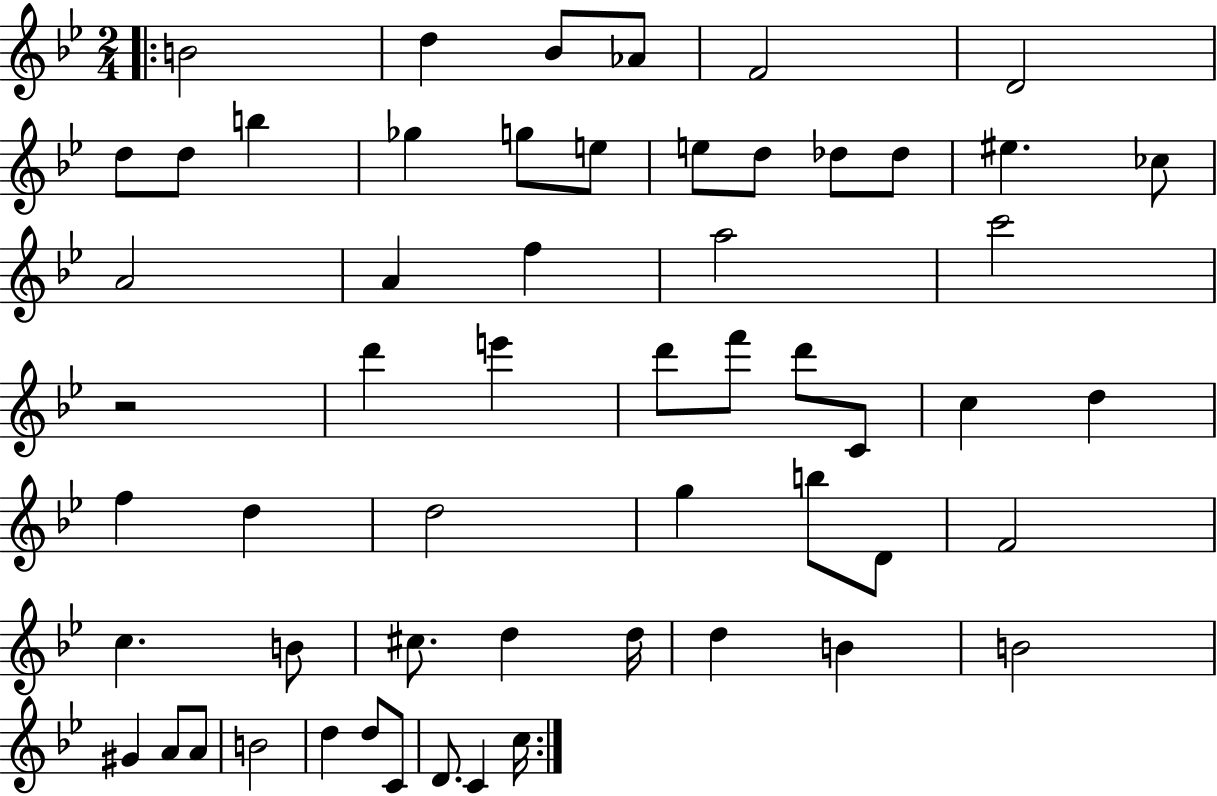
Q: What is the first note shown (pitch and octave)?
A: B4